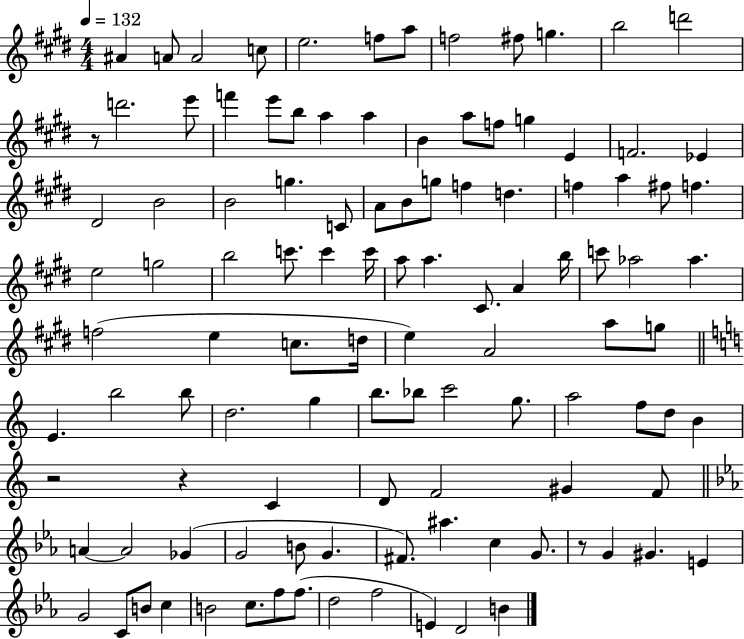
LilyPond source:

{
  \clef treble
  \numericTimeSignature
  \time 4/4
  \key e \major
  \tempo 4 = 132
  ais'4 a'8 a'2 c''8 | e''2. f''8 a''8 | f''2 fis''8 g''4. | b''2 d'''2 | \break r8 d'''2. e'''8 | f'''4 e'''8 b''8 a''4 a''4 | b'4 a''8 f''8 g''4 e'4 | f'2. ees'4 | \break dis'2 b'2 | b'2 g''4. c'8 | a'8 b'8 g''8 f''4 d''4. | f''4 a''4 fis''8 f''4. | \break e''2 g''2 | b''2 c'''8. c'''4 c'''16 | a''8 a''4. cis'8. a'4 b''16 | c'''8 aes''2 aes''4. | \break f''2( e''4 c''8. d''16 | e''4) a'2 a''8 g''8 | \bar "||" \break \key a \minor e'4. b''2 b''8 | d''2. g''4 | b''8. bes''8 c'''2 g''8. | a''2 f''8 d''8 b'4 | \break r2 r4 c'4 | d'8 f'2 gis'4 f'8 | \bar "||" \break \key ees \major a'4~ a'2 ges'4( | g'2 b'8 g'4. | fis'8.) ais''4. c''4 g'8. | r8 g'4 gis'4. e'4 | \break g'2 c'8 b'8 c''4 | b'2 c''8. f''8 f''8.( | d''2 f''2 | e'4) d'2 b'4 | \break \bar "|."
}